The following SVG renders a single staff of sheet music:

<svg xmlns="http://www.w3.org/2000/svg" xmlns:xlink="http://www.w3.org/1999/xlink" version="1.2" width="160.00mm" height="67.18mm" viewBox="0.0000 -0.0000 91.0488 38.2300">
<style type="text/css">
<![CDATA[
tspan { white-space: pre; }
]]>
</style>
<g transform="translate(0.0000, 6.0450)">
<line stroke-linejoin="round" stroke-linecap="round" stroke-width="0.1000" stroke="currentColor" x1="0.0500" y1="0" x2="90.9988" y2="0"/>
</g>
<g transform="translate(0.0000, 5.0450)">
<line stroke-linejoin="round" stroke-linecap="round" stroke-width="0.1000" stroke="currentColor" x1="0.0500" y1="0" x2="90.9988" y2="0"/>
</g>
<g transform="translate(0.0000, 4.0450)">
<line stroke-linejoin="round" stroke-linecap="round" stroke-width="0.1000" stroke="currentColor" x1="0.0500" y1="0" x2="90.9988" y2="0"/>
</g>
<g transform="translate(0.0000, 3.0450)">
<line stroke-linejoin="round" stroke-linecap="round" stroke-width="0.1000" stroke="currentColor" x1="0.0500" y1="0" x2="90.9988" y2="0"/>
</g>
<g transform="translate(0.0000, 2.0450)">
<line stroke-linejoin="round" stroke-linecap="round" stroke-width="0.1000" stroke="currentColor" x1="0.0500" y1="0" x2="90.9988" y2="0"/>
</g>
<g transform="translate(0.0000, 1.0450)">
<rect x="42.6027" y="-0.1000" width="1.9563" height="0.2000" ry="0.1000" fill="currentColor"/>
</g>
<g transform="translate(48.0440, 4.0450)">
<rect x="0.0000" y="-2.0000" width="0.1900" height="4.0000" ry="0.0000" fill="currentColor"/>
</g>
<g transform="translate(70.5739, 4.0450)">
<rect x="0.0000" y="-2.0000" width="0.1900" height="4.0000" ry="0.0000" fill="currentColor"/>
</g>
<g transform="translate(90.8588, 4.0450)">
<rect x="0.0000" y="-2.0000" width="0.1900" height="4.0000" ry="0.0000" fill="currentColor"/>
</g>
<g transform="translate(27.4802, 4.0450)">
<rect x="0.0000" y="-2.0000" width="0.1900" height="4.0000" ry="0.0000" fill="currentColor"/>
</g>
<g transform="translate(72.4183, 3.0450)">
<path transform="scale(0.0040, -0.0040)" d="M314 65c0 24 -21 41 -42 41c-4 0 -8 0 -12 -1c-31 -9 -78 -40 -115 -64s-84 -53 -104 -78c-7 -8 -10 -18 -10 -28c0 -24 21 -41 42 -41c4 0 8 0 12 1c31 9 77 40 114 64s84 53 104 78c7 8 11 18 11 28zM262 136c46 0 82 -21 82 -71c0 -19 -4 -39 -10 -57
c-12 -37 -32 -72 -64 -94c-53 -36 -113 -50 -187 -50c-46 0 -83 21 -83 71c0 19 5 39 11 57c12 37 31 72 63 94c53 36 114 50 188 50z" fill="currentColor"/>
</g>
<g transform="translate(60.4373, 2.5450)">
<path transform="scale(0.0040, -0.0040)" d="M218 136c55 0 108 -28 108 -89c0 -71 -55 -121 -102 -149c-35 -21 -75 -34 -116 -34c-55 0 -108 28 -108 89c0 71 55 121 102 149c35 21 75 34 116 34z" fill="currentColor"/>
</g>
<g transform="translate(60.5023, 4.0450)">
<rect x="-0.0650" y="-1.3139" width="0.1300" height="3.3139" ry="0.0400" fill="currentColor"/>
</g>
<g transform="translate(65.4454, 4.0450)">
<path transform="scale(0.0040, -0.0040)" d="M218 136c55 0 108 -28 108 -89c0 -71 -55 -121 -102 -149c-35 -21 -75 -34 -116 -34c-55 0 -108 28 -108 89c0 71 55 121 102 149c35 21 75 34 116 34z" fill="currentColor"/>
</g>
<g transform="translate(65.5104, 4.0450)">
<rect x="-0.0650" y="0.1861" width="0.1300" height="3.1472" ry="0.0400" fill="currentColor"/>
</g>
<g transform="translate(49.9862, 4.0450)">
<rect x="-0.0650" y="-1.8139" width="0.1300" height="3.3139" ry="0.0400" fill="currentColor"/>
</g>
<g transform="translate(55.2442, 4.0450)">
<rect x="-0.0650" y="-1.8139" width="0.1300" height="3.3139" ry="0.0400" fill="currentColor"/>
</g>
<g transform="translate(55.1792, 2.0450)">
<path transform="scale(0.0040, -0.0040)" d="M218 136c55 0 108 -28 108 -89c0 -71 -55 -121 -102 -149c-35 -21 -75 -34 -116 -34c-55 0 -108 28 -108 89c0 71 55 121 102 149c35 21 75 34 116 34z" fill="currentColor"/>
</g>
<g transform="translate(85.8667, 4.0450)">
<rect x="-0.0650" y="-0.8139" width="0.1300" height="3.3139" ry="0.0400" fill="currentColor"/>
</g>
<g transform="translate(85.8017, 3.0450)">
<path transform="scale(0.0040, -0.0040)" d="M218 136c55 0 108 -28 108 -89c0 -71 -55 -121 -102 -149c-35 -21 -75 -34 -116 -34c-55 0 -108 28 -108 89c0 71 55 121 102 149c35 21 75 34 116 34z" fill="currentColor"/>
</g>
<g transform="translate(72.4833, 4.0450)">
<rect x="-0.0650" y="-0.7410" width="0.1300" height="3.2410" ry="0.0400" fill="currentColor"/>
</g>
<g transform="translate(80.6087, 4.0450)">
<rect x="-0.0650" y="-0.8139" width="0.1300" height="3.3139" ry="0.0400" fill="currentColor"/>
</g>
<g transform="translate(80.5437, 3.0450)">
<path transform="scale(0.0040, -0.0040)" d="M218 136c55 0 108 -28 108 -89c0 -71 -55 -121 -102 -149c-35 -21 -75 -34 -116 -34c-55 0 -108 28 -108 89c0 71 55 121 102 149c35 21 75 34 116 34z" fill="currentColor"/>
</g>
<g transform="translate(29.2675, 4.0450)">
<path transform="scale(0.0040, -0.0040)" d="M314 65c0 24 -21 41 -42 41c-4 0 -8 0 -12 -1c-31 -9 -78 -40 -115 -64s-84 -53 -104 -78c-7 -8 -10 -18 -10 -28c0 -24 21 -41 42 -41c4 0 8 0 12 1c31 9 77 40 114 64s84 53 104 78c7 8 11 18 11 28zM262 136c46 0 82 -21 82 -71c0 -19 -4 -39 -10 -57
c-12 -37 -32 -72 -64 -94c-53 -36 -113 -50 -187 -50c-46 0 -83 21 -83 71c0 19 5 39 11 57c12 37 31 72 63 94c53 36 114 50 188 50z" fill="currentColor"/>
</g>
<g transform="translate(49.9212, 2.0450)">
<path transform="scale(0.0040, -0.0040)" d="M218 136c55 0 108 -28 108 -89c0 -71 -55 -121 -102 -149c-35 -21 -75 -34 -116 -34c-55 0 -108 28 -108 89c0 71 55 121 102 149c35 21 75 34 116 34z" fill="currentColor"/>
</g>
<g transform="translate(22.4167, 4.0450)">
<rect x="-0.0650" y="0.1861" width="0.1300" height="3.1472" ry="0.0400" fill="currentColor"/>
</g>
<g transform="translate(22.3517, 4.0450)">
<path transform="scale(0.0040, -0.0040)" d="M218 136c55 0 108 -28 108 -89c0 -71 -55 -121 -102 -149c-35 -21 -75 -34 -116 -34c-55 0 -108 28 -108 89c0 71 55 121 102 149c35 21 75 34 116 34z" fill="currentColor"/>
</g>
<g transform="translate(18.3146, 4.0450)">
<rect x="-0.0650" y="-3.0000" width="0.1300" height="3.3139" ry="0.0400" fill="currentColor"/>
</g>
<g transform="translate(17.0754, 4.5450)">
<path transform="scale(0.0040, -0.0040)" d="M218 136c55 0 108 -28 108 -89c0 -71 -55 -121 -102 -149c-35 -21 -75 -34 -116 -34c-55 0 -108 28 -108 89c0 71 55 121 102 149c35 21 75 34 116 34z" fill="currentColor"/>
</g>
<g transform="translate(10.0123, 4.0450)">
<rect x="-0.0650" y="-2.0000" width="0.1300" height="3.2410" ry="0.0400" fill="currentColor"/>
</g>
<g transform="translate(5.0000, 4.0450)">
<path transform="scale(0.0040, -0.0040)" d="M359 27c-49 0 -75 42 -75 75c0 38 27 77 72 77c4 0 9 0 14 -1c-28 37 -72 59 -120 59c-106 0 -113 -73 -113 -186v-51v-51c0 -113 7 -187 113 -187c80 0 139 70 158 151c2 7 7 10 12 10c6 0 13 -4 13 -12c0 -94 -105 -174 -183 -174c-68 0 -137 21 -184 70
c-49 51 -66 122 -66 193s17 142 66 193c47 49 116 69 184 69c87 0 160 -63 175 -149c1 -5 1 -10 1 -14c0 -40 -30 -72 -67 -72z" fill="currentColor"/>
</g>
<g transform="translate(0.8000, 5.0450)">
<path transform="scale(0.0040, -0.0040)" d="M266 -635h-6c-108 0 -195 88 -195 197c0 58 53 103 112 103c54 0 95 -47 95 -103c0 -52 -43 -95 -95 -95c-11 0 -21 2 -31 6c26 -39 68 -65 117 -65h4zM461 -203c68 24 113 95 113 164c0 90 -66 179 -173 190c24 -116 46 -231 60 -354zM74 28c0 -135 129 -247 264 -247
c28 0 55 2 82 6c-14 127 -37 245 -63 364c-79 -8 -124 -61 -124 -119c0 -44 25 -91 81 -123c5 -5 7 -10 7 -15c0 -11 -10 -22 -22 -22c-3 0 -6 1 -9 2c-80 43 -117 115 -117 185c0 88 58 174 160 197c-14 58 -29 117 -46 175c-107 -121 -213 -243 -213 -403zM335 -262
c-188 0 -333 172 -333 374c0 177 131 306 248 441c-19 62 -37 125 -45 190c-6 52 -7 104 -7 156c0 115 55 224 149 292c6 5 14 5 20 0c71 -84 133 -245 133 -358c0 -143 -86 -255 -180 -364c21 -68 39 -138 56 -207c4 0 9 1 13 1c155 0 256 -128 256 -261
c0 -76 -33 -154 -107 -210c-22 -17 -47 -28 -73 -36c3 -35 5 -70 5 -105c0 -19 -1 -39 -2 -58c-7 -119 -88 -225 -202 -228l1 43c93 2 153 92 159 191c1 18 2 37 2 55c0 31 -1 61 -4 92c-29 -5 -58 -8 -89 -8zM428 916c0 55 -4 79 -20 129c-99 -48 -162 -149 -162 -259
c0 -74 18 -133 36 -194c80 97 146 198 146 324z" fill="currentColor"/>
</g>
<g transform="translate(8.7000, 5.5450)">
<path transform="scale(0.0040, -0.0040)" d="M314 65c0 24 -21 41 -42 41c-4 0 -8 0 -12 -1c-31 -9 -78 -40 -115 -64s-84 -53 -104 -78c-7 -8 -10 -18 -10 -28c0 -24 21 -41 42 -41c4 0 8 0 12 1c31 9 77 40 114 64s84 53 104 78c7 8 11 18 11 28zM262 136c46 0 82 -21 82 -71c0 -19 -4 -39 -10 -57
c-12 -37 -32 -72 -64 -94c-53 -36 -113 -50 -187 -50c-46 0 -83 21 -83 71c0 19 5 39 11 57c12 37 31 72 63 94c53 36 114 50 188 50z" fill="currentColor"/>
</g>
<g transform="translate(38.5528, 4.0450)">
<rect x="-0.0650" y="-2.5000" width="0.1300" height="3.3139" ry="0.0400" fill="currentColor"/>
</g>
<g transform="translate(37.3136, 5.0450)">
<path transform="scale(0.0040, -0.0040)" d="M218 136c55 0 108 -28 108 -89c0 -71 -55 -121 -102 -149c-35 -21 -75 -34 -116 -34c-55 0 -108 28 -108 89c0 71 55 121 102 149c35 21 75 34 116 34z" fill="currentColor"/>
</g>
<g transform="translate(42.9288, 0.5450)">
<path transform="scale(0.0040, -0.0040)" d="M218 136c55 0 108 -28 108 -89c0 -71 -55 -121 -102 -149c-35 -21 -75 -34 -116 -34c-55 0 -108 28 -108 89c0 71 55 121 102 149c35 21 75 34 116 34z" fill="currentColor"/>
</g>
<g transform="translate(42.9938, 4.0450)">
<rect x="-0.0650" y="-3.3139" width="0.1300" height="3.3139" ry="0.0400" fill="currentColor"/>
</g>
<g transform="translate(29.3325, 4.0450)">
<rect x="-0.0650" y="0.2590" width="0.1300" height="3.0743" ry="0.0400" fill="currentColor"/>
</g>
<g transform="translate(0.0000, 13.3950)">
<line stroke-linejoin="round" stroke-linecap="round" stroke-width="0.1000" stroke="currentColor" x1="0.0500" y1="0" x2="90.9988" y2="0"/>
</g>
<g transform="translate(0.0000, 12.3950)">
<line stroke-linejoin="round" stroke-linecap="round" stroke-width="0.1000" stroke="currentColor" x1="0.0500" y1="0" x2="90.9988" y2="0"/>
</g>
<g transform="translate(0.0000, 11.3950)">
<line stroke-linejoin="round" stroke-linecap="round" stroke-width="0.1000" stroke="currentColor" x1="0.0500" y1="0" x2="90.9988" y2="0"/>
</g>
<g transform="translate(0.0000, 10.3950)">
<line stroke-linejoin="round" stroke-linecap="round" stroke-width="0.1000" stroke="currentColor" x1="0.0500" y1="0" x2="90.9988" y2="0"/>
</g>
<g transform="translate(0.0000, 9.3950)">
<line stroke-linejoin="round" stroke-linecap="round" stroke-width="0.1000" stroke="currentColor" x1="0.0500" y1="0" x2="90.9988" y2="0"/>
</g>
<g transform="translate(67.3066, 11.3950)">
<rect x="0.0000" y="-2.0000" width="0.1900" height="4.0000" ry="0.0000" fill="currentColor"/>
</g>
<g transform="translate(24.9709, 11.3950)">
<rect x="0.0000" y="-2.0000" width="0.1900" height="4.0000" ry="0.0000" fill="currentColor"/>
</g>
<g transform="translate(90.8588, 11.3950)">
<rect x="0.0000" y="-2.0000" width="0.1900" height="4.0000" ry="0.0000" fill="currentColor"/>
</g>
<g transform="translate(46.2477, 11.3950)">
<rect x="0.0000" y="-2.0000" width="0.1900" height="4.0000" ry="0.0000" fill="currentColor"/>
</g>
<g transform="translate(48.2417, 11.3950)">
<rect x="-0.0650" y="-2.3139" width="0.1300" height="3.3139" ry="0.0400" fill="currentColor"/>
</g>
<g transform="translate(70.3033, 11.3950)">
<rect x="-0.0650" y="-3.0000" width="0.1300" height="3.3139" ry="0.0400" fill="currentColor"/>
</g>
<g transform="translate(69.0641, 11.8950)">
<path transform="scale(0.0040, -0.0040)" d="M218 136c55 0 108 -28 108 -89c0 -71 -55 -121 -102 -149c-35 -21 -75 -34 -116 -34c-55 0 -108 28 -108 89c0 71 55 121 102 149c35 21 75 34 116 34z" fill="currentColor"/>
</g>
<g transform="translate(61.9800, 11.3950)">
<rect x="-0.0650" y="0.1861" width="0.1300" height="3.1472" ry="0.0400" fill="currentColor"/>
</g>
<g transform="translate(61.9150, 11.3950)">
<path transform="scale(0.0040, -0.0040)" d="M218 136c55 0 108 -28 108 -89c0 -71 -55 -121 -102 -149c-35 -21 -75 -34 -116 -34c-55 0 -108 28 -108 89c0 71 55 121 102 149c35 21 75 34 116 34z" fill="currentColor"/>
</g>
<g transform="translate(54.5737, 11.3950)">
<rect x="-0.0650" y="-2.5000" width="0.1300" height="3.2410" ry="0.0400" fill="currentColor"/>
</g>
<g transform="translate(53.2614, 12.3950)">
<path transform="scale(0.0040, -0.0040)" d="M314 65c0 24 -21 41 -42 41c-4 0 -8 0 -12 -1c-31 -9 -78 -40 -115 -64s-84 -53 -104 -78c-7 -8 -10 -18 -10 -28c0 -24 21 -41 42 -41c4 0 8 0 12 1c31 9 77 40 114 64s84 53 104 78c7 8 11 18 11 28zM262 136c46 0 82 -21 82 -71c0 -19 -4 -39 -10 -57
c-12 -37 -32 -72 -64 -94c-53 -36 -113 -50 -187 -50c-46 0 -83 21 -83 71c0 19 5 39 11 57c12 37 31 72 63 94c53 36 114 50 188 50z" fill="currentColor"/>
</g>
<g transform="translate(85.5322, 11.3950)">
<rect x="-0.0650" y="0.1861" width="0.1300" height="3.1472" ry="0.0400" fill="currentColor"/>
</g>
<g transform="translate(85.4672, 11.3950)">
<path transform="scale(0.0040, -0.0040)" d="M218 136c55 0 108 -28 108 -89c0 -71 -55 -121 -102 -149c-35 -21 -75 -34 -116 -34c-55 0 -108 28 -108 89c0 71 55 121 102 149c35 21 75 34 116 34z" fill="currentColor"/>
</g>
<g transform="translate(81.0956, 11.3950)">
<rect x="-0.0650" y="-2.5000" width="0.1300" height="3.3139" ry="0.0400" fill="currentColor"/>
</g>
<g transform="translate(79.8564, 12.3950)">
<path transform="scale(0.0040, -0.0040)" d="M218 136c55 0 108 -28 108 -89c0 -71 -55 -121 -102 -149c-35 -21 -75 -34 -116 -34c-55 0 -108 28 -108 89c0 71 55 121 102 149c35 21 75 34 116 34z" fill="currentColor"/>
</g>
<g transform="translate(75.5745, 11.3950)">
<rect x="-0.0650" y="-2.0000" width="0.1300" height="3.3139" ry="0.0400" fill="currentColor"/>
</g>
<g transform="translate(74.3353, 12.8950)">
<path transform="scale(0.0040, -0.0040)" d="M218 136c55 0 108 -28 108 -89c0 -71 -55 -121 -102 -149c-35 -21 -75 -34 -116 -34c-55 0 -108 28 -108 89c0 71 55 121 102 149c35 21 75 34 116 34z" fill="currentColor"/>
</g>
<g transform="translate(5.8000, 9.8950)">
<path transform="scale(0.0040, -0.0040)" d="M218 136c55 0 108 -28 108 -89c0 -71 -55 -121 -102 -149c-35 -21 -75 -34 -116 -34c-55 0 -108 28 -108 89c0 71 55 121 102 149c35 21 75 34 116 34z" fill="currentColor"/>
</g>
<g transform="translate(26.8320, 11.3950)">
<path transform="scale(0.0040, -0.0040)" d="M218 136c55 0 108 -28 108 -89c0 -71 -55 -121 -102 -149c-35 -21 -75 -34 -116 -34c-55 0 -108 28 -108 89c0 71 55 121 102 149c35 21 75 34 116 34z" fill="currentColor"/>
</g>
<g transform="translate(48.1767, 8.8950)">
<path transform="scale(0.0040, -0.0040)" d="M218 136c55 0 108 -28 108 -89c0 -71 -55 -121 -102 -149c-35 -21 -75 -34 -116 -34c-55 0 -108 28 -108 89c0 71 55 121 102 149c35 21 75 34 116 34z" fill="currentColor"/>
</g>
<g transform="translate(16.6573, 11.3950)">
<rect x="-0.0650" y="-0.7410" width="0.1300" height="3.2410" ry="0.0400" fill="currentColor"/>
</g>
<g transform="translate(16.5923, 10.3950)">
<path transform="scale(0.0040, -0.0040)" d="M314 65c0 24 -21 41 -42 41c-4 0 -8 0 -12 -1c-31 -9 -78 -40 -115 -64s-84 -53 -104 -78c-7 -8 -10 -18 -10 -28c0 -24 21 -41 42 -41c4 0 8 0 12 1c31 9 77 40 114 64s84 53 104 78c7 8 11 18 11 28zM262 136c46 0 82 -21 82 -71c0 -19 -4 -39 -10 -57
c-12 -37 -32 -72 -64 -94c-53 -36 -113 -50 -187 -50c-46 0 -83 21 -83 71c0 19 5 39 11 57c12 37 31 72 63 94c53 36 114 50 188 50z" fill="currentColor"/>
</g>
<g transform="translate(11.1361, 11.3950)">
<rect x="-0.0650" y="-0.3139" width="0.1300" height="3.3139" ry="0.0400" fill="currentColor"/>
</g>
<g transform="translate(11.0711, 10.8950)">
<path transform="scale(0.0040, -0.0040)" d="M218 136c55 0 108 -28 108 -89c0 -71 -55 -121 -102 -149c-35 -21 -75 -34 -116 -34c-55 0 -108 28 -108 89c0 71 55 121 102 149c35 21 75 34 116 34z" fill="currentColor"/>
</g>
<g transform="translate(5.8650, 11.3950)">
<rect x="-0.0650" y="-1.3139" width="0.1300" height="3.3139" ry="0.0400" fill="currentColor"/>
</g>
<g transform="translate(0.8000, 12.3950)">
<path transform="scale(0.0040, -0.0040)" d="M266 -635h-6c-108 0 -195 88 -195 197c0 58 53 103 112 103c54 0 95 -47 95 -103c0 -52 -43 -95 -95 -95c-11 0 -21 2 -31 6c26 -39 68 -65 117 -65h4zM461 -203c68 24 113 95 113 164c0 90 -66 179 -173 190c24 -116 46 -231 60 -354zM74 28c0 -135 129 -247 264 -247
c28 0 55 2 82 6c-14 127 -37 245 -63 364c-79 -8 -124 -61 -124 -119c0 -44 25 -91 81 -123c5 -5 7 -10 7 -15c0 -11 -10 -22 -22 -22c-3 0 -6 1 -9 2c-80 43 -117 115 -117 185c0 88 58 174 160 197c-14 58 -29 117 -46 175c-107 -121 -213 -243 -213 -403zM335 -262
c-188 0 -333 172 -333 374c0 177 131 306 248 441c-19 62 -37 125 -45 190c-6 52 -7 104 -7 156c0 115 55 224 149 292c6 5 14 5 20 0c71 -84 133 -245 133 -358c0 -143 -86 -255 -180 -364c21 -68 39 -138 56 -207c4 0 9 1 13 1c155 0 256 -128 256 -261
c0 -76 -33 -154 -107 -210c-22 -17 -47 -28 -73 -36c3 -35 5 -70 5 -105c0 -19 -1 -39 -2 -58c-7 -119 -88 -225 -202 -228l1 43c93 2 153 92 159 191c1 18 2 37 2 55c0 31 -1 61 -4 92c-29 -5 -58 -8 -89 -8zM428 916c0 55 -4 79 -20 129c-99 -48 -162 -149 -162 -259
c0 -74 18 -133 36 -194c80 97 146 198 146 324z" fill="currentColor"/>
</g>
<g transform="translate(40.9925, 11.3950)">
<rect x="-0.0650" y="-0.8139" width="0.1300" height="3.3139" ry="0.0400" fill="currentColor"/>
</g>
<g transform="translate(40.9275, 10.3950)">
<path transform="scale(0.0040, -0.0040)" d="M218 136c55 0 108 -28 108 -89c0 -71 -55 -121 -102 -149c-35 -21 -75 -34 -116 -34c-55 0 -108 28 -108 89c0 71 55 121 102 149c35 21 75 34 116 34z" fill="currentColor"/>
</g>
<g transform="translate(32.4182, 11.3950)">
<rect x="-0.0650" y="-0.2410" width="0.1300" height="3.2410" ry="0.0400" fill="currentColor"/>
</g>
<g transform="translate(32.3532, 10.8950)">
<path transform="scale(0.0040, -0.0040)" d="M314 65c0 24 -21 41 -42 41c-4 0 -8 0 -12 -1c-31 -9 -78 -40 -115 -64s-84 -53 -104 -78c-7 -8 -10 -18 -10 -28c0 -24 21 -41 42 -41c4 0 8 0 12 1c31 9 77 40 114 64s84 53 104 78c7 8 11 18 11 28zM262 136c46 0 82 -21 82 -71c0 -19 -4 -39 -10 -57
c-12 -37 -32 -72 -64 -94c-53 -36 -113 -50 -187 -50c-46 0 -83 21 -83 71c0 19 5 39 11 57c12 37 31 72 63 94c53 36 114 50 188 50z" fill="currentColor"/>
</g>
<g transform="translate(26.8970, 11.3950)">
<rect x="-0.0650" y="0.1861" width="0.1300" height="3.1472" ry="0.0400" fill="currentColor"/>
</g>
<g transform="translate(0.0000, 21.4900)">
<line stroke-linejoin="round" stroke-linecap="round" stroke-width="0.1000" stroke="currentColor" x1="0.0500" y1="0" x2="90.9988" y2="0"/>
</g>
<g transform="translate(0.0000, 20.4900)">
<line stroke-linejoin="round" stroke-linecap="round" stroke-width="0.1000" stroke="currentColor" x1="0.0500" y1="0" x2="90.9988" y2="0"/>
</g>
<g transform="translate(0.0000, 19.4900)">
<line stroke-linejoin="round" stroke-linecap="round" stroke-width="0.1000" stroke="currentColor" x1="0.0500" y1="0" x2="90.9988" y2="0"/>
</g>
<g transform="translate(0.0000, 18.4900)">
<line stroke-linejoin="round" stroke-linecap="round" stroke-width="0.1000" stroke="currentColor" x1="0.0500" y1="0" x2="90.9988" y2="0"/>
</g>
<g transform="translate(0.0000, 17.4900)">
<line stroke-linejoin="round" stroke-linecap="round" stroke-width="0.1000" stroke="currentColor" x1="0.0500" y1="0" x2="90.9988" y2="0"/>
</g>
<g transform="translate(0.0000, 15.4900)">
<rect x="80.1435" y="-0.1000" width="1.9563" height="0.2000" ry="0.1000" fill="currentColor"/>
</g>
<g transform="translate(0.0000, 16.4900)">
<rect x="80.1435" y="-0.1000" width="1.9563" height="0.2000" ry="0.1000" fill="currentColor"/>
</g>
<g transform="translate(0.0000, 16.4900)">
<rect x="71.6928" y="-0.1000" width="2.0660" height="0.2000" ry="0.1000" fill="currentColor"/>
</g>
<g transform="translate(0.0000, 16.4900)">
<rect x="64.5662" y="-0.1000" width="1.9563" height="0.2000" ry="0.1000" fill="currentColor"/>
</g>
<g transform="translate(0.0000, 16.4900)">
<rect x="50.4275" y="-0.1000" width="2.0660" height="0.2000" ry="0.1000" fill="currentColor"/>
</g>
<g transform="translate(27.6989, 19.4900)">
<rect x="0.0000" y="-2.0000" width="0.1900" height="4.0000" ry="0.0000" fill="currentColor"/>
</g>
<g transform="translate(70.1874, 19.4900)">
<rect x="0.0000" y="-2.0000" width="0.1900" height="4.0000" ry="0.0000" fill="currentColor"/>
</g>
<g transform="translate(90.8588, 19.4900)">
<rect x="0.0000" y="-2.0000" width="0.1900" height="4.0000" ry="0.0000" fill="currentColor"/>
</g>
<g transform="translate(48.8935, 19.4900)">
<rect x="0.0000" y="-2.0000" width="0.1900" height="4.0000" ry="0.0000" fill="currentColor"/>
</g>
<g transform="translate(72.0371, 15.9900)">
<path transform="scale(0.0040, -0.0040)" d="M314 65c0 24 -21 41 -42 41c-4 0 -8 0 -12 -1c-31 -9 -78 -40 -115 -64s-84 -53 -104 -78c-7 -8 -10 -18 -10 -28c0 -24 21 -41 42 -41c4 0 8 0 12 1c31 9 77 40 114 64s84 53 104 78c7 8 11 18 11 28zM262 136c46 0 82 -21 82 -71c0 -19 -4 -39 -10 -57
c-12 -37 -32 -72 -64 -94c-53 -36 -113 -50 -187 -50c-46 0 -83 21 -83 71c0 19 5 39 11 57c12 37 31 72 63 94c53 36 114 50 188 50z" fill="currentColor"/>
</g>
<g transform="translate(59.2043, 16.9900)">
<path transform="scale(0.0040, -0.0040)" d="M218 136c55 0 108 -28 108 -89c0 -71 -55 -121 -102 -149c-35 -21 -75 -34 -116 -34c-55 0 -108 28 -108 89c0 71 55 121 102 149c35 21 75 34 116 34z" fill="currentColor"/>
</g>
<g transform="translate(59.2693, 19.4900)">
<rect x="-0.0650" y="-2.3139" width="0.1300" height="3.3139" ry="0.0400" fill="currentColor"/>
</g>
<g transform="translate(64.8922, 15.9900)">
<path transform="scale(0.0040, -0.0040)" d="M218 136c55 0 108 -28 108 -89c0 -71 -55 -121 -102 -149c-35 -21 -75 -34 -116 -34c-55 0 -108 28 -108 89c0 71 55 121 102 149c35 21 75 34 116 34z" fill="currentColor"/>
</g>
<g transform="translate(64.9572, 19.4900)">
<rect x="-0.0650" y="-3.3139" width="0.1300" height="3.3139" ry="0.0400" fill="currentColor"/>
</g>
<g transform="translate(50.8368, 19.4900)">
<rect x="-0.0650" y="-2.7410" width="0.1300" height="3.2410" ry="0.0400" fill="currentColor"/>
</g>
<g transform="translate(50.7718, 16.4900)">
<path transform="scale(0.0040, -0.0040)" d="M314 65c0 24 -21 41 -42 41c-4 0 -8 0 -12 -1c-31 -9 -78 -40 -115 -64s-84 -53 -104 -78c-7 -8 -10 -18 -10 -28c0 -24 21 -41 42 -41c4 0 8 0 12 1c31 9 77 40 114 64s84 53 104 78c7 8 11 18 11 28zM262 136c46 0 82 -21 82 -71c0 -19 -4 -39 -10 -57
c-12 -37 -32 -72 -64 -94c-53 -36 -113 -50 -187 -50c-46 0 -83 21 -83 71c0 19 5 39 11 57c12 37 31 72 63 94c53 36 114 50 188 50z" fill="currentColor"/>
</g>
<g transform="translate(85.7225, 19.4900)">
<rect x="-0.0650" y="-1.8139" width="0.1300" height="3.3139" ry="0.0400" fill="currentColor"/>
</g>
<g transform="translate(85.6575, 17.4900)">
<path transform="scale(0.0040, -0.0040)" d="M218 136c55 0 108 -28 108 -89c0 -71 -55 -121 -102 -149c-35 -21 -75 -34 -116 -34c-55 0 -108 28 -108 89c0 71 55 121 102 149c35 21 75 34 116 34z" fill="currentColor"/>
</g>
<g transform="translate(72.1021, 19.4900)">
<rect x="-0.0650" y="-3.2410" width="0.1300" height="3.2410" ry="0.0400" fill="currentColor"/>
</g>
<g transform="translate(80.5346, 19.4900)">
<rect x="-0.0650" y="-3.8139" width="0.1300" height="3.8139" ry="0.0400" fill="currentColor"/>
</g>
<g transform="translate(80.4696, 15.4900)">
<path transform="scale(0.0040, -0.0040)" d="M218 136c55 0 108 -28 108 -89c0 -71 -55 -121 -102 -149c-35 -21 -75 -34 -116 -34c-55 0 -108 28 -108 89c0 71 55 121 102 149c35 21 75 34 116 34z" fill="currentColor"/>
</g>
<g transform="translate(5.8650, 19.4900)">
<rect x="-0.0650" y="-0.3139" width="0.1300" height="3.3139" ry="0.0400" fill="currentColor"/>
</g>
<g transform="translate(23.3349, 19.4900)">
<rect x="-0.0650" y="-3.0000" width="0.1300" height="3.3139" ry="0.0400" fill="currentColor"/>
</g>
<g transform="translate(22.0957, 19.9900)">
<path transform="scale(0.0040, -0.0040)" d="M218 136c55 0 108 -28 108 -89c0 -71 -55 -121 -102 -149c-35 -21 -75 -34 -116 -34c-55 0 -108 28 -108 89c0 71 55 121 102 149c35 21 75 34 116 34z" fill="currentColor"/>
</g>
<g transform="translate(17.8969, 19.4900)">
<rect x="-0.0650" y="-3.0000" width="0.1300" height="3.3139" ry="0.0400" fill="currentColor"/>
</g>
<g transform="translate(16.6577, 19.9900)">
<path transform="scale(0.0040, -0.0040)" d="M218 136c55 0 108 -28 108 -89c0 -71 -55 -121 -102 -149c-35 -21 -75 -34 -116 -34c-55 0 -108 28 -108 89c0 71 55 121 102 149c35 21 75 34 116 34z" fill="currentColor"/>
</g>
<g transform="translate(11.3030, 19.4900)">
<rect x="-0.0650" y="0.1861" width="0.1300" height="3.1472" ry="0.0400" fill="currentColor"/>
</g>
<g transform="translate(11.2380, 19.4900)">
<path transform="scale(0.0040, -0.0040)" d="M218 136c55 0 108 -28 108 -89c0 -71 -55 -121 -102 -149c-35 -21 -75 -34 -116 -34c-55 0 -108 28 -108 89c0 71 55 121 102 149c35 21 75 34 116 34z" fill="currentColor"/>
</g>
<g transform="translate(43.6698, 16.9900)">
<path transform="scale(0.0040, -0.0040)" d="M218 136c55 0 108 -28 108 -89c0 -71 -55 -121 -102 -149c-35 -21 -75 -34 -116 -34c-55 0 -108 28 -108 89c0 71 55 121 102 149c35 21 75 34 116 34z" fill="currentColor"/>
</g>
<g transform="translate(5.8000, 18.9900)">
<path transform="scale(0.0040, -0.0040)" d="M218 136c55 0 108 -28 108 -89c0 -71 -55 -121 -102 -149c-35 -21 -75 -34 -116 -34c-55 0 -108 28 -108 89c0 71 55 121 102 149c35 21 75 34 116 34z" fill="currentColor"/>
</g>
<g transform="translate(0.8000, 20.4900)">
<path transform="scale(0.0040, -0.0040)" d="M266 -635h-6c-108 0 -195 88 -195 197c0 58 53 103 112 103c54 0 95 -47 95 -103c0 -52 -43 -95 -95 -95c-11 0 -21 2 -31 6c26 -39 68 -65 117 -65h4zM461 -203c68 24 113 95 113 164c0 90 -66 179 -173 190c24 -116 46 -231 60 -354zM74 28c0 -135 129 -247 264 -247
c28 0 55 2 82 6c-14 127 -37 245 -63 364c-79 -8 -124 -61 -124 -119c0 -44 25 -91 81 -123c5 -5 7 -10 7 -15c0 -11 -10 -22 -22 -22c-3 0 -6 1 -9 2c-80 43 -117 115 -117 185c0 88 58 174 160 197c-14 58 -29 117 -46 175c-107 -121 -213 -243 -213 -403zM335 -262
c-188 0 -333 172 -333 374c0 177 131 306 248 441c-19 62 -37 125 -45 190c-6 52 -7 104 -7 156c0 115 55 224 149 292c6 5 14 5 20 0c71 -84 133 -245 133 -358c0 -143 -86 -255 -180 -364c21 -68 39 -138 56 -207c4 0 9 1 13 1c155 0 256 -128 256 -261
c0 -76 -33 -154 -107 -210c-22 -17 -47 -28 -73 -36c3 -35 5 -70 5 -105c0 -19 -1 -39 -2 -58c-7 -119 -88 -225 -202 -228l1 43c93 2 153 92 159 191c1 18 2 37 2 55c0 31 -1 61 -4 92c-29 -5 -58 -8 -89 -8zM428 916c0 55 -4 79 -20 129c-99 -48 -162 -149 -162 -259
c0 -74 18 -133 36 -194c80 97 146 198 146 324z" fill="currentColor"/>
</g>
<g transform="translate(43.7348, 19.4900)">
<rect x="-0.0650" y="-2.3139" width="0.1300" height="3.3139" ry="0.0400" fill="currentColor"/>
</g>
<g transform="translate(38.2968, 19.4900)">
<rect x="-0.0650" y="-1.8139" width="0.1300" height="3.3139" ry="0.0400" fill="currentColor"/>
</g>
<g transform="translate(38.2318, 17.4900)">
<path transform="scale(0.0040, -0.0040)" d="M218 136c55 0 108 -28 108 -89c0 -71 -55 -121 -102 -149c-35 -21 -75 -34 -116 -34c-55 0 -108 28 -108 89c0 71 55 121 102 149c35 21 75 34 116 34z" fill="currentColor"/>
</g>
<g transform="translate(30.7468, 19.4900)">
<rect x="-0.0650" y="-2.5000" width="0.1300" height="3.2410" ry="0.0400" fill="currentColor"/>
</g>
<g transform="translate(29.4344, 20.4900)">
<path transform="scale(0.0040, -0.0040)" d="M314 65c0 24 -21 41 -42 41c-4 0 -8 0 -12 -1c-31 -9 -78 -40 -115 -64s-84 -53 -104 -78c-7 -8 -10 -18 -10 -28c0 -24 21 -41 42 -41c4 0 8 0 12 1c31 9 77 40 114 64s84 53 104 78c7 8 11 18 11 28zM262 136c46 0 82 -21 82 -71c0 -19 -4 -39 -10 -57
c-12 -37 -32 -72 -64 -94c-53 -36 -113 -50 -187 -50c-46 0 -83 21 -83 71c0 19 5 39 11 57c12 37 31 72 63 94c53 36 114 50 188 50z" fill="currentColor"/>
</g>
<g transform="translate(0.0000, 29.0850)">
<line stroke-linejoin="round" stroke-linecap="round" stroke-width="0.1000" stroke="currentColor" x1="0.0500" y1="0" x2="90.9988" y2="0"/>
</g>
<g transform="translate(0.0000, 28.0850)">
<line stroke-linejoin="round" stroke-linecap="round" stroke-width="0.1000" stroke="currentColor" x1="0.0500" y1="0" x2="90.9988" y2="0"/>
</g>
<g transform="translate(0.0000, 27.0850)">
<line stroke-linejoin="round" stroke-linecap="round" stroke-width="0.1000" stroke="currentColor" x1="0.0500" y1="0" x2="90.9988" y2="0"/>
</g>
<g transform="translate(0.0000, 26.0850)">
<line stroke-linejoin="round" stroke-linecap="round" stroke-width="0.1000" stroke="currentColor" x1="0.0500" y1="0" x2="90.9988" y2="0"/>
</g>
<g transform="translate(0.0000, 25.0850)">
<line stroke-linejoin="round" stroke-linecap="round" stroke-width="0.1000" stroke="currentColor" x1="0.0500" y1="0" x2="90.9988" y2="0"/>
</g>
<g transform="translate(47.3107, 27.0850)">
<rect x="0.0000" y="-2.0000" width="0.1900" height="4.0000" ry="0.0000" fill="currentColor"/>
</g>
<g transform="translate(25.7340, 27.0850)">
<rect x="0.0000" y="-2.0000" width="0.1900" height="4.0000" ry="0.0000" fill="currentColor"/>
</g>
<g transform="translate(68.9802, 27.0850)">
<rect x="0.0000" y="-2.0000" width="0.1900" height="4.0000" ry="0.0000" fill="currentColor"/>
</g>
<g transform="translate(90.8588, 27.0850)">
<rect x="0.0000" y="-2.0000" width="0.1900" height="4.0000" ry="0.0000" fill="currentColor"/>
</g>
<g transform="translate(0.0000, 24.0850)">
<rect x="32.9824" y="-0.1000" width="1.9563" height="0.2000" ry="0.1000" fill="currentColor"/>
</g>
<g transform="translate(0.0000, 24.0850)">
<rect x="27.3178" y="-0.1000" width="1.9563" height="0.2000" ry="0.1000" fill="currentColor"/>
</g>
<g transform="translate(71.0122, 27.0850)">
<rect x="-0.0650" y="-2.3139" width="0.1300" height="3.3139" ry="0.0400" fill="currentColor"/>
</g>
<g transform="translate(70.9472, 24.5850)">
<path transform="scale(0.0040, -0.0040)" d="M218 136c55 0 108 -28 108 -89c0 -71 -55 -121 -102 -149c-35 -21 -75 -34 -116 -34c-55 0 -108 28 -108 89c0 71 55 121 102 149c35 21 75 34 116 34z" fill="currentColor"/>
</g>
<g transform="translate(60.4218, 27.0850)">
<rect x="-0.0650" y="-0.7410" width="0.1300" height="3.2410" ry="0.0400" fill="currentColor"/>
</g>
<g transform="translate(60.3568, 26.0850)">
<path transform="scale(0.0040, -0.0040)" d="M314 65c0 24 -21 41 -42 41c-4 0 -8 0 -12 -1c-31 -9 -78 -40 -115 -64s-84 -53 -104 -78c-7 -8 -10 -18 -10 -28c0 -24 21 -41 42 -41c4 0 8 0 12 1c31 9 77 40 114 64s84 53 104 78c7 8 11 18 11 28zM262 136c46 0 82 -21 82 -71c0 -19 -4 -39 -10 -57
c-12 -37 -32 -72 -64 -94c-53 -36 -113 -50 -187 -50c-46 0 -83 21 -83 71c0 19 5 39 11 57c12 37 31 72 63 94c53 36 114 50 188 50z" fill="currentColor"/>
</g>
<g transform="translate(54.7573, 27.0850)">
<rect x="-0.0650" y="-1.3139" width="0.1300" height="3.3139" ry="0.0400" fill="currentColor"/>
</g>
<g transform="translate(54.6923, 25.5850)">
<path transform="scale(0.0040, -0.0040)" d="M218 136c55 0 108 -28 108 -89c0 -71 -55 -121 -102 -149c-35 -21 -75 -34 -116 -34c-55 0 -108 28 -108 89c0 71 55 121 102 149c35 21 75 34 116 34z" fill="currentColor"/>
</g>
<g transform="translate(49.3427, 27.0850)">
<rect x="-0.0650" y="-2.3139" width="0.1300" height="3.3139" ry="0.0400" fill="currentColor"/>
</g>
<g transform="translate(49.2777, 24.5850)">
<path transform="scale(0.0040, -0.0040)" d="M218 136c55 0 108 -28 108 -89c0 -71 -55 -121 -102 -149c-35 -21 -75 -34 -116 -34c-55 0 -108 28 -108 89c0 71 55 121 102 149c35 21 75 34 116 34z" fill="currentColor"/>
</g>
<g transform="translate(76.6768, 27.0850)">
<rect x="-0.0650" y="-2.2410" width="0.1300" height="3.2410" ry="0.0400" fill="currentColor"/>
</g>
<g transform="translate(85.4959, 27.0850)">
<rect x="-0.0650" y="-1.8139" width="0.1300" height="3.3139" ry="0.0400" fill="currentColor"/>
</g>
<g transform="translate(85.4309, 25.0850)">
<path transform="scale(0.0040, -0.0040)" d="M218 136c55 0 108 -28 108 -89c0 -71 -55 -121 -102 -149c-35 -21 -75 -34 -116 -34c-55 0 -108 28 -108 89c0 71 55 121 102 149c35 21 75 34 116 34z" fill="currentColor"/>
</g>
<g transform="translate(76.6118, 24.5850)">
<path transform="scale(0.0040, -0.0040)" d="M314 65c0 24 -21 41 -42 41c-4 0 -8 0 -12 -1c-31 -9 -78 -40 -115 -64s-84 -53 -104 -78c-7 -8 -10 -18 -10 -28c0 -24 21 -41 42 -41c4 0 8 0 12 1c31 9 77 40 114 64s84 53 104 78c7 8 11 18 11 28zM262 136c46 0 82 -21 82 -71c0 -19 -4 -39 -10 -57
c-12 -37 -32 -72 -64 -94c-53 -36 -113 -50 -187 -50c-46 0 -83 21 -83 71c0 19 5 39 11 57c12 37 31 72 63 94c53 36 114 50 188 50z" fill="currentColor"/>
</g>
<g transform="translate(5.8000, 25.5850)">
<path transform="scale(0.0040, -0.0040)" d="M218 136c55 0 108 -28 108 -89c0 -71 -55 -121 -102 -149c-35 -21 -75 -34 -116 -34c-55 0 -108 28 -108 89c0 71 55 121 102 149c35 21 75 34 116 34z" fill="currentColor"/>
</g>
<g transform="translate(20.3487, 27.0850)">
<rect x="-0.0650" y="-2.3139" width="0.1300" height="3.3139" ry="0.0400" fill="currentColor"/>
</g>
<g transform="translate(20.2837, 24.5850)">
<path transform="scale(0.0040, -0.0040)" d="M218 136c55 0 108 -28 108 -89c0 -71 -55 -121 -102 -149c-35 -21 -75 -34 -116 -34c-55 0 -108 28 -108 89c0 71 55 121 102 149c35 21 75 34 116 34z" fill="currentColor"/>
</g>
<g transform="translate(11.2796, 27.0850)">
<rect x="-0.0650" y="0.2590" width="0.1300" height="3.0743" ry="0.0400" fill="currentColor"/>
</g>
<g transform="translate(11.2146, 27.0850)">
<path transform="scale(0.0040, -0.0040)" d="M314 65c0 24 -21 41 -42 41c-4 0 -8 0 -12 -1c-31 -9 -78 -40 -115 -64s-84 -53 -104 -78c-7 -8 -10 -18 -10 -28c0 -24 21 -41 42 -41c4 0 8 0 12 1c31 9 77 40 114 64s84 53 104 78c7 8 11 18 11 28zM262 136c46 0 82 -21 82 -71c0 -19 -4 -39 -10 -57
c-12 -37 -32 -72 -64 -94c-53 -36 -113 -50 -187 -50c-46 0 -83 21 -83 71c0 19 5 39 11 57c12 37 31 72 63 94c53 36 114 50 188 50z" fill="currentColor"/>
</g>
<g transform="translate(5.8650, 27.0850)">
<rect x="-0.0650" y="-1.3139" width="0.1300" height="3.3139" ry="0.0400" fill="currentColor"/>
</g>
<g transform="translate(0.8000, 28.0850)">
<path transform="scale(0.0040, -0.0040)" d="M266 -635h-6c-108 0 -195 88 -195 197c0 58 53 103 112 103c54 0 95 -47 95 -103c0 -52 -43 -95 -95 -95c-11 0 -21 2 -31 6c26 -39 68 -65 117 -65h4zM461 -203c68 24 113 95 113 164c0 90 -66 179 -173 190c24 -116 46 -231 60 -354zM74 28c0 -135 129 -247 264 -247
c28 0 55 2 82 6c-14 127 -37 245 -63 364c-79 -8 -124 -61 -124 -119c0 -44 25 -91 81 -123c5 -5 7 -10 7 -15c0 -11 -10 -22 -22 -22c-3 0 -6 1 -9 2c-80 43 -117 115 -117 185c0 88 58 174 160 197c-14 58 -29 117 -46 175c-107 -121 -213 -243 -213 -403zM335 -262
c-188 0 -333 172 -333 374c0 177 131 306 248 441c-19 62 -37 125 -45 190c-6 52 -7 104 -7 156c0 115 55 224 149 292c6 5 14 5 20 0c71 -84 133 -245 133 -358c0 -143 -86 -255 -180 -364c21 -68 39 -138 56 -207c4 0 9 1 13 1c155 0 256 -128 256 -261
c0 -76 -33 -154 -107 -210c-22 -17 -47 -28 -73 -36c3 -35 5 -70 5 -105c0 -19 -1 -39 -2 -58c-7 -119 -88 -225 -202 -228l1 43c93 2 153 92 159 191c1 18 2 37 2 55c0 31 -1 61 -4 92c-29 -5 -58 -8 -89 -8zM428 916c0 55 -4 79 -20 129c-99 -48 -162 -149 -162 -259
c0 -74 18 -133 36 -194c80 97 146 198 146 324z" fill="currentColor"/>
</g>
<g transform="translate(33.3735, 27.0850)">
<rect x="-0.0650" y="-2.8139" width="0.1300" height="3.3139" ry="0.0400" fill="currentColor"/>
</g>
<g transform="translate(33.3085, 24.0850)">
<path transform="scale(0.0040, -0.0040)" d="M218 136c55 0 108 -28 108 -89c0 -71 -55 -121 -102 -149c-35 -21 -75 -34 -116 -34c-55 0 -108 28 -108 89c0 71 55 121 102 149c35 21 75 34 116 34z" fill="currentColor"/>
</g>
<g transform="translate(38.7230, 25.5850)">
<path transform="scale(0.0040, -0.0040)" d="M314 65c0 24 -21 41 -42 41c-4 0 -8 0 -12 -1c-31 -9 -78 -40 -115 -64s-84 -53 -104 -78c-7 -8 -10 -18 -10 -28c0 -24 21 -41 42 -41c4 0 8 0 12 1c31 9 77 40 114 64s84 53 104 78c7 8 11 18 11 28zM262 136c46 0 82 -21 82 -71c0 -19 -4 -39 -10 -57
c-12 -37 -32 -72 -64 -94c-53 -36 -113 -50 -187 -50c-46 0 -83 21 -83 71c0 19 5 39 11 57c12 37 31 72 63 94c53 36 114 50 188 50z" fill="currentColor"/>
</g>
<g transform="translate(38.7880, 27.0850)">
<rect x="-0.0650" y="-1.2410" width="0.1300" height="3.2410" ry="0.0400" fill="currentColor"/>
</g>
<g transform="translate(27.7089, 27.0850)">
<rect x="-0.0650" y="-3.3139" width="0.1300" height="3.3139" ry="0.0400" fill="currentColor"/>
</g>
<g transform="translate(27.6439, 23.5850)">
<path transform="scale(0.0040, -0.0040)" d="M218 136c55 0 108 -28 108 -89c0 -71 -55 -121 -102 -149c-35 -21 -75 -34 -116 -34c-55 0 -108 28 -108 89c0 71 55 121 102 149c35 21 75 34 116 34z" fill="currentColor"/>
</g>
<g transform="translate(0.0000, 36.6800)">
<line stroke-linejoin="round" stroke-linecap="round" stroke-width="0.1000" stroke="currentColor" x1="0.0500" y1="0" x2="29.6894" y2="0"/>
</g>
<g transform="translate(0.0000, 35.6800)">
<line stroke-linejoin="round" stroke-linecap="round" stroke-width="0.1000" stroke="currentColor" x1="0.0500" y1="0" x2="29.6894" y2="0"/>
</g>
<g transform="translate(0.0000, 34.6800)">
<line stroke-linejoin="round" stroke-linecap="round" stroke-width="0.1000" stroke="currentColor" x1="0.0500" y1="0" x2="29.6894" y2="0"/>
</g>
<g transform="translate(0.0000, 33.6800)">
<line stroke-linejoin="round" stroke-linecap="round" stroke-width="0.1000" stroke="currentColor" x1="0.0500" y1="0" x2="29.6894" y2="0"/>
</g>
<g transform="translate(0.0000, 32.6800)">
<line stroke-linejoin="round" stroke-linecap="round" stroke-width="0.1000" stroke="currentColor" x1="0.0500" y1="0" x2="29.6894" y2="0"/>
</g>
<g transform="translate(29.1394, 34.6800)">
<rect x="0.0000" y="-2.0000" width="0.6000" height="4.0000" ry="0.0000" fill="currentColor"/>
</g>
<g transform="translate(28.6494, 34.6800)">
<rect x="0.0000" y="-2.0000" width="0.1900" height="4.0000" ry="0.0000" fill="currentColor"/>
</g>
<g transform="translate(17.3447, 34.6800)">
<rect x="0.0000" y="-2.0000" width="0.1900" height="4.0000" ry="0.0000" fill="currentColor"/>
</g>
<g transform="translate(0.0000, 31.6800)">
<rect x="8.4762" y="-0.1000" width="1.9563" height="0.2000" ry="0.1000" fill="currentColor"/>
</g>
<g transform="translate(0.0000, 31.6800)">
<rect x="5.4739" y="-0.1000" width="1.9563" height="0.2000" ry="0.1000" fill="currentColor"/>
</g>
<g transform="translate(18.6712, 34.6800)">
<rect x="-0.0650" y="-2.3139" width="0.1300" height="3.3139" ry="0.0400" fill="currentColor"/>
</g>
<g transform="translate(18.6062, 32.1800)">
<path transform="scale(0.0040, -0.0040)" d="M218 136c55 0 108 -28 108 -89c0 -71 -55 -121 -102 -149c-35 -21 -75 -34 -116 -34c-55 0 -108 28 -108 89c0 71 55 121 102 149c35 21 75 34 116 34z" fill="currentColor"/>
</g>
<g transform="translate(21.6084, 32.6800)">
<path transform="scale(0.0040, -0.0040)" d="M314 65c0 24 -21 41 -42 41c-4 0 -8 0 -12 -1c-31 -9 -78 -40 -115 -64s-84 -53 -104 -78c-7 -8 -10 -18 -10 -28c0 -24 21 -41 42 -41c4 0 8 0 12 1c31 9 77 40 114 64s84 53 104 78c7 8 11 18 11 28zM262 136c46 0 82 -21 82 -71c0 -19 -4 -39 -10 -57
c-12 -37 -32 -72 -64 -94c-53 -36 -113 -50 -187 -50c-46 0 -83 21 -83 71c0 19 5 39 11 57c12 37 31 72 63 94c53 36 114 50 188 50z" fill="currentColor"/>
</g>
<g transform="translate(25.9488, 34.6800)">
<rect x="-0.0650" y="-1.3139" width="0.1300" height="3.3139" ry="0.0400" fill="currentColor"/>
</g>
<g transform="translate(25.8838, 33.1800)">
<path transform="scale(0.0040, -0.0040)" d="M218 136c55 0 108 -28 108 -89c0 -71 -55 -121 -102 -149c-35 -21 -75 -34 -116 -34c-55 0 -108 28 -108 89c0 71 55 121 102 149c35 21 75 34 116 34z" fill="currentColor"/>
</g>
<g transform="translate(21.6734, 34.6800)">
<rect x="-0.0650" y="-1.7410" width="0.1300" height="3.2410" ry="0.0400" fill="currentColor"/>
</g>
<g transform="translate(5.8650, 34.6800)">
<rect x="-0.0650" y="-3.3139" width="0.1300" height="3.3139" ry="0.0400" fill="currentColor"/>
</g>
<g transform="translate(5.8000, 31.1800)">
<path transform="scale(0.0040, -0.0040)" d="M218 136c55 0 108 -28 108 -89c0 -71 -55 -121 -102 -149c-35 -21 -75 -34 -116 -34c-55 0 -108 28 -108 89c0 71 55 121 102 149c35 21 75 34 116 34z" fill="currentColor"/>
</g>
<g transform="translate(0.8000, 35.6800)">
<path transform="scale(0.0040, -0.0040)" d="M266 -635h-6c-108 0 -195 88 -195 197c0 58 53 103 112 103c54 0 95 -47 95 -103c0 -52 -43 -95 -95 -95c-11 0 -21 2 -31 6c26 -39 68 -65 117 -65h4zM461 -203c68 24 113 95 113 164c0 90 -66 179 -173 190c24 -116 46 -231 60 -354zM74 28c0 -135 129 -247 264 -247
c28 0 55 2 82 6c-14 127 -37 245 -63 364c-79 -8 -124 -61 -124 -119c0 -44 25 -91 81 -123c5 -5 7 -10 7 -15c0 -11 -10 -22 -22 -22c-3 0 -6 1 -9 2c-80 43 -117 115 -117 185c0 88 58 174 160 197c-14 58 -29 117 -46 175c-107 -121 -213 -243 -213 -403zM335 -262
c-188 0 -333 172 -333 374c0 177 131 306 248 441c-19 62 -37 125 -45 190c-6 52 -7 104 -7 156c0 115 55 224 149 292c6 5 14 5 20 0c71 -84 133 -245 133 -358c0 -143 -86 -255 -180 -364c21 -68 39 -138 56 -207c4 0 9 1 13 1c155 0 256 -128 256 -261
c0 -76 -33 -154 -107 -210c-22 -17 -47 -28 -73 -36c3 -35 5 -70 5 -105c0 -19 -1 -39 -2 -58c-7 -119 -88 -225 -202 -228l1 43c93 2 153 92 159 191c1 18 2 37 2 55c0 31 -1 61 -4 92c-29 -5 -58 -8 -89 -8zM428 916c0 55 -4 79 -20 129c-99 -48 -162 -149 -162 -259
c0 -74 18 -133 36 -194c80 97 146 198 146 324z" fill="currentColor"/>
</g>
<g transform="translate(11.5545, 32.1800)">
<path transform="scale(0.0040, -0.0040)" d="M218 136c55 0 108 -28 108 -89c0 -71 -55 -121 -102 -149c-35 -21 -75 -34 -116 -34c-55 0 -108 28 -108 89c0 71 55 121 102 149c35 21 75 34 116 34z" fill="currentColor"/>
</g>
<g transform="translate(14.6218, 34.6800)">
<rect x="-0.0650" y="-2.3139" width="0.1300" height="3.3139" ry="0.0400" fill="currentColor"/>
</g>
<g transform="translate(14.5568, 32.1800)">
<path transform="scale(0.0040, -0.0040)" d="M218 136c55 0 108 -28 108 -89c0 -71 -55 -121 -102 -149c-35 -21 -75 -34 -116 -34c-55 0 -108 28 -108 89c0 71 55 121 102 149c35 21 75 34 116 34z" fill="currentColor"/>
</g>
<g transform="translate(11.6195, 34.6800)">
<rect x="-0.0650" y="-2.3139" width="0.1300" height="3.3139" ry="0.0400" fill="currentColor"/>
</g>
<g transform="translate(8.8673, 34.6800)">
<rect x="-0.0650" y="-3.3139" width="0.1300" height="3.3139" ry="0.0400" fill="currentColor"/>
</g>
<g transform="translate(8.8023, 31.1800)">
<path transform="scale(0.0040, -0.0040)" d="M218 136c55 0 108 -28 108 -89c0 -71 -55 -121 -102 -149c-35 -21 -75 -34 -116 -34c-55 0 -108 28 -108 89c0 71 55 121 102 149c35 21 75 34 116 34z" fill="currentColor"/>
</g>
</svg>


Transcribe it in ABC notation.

X:1
T:
M:C
L:1/8
K:C
F4 A2 B2 | B4 G2 b2 | f2 f2 e2 B2 | d4 d2 d2 |
e2 c2 d4 | B2 c4 d2 | g2 G4 B2 | A2 F2 G2 B2 |
c2 B2 A2 A2 | G4 f2 g2 | a4 g2 b2 | b4 c'2 f2 |
e2 B4 g2 | b2 a2 e4 | g2 e2 d4 | g2 g4 f2 |
b2 b2 g2 g2 | g2 f4 e2 |]